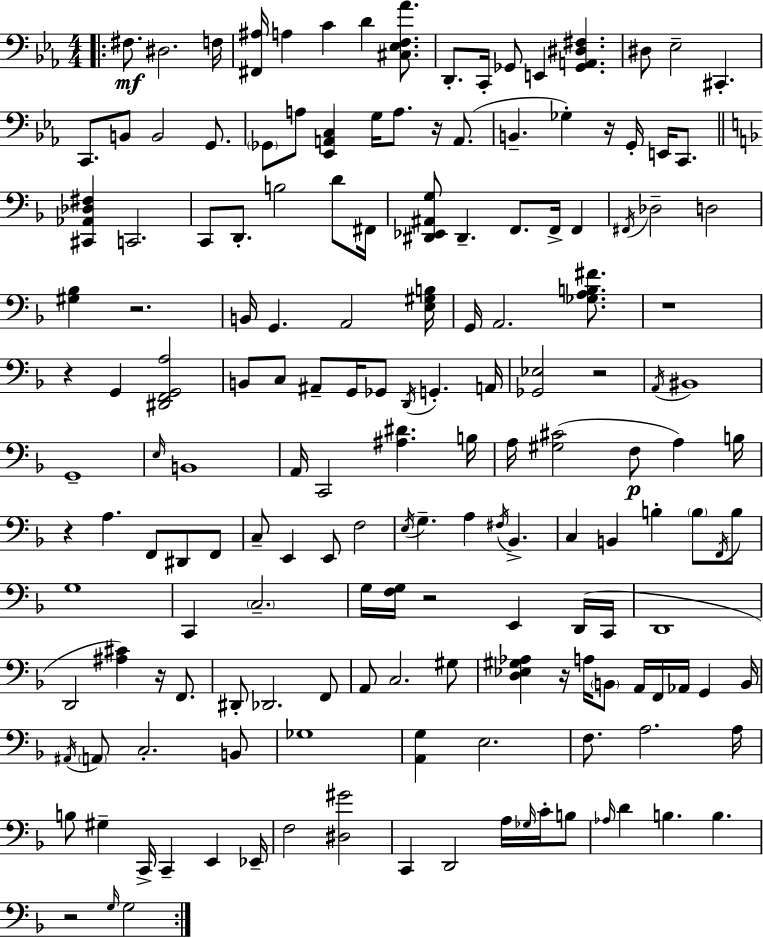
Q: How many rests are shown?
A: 11